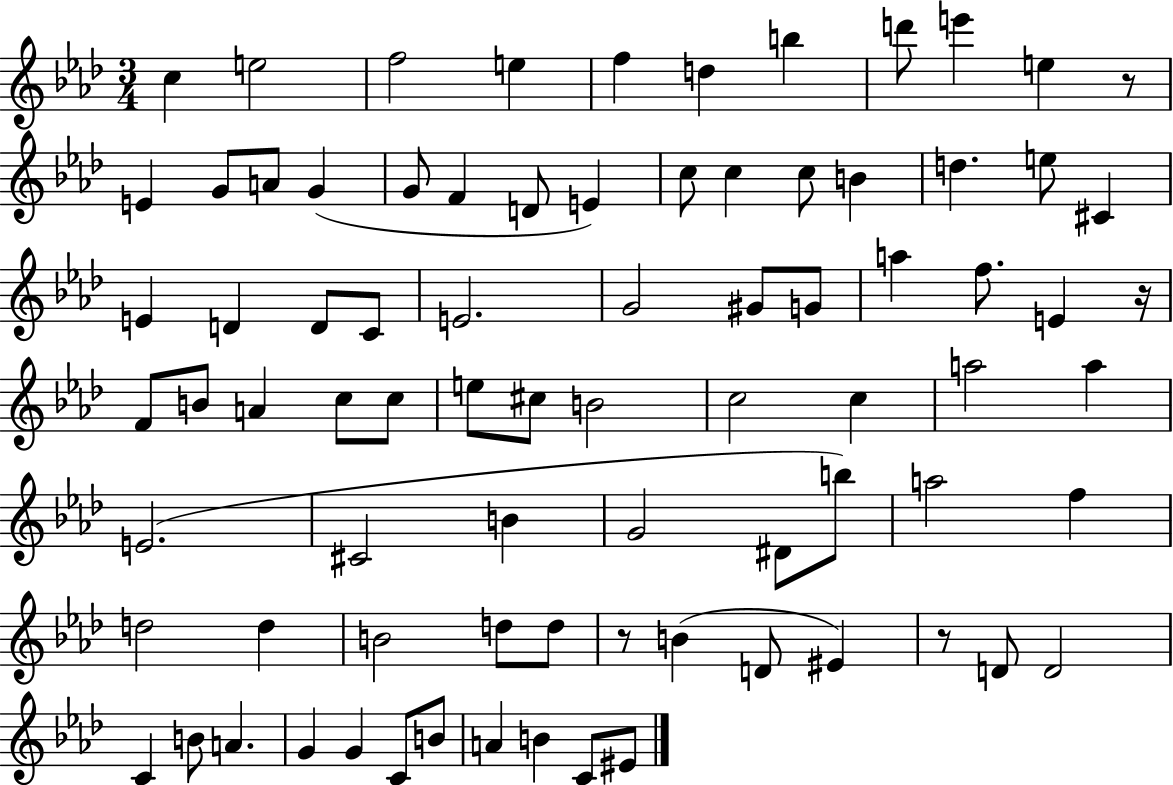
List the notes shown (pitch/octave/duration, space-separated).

C5/q E5/h F5/h E5/q F5/q D5/q B5/q D6/e E6/q E5/q R/e E4/q G4/e A4/e G4/q G4/e F4/q D4/e E4/q C5/e C5/q C5/e B4/q D5/q. E5/e C#4/q E4/q D4/q D4/e C4/e E4/h. G4/h G#4/e G4/e A5/q F5/e. E4/q R/s F4/e B4/e A4/q C5/e C5/e E5/e C#5/e B4/h C5/h C5/q A5/h A5/q E4/h. C#4/h B4/q G4/h D#4/e B5/e A5/h F5/q D5/h D5/q B4/h D5/e D5/e R/e B4/q D4/e E#4/q R/e D4/e D4/h C4/q B4/e A4/q. G4/q G4/q C4/e B4/e A4/q B4/q C4/e E#4/e